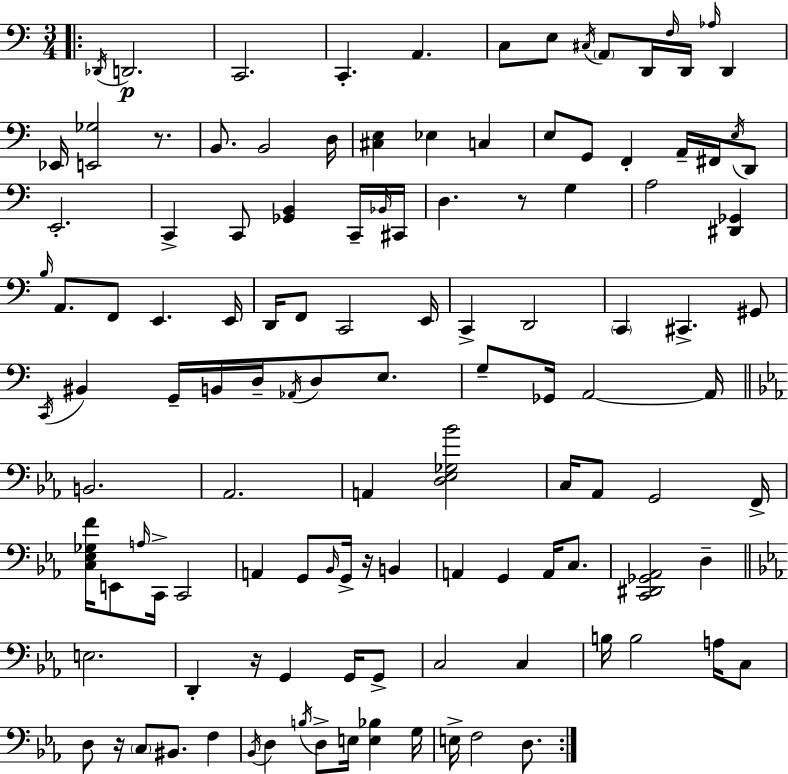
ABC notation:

X:1
T:
M:3/4
L:1/8
K:Am clef=bass
|: {/_D,,/2} !p!=D,,6 | C,,6 | .C,,3 A,,3 | C, E, {/^C,/2} A,, D,,/2 {F,/2} D,,/2 {_A,/2} D,,2 |
_E,,/2 [=E,,_G,]4 z3/2 | B,,3/2 B,,4 D,/2 | [^C,E,]2 _E,2 =C,2 | E, G,, .F,,2 !tenuto!A,,/2 ^F,,/2 {/E,/2} D,, |
.E,,6 | !accent!C,,2 C,, [_G,,B,,]2 !tenuto!C,,/2 {_B,,/2} ^C,,/2 | D,3 z G,2 | A,4 [^D,,_G,,]2 |
{B,/2} A,,3/2 F,, E,,3 E,,/2 | D,,/2 F,, C,,4 E,,/2 | !accent!C,,2 D,,4 | C,,2 !accent!^C,,3 ^G,, |
{/C,,/2} ^B,,2 !tenuto!G,,/2 =B,,/2 !tenuto!D,/2 {/_A,,/2} D, E,3/2 | !tenuto!G, _G,,/2 A,,4- A,,/2 ||
K:Eb clef=bass
=B,,6 | A,,6 | =A,,2 [D,E,_G,B]4 | C,/2 A,, G,,4 !accent!F,,/2 |
[C,E,_G,F]/2 =E,, {=A,/2} !accent!C,,/2 C,,4 | =A,,2 G,, {B,,/2} !accent!G,,/2 z/2 =B,,2 | =A,,2 G,,2 =A,,/2 C,3/2 | [C,,^D,,_G,,A,,]4 !tenuto!=D,2 ||
K:Eb clef=bass
=E,6 | .D,,2 z/2 G,,2 G,,/2 !accent!G,, | C,4 C,2 | =B,/2 =B,4 =A,/2 C, |
D, z/2 C, ^B,,3/2 F,2 | {/B,,/2} D,2 {/=B,/2} !accent!D, =E,/2 [=E,_B,]2 G,/2 | !accent!=E,/2 F,4 D,3/2 :|